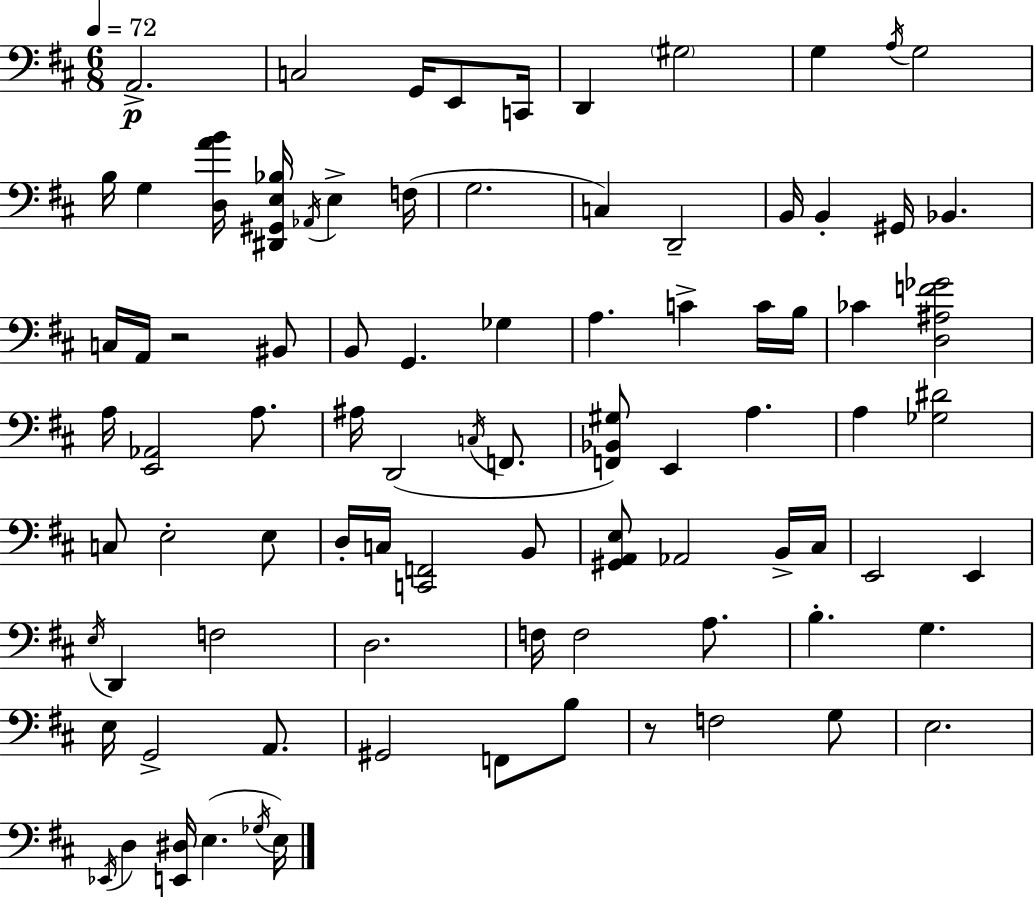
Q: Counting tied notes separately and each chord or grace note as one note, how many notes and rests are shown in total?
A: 87